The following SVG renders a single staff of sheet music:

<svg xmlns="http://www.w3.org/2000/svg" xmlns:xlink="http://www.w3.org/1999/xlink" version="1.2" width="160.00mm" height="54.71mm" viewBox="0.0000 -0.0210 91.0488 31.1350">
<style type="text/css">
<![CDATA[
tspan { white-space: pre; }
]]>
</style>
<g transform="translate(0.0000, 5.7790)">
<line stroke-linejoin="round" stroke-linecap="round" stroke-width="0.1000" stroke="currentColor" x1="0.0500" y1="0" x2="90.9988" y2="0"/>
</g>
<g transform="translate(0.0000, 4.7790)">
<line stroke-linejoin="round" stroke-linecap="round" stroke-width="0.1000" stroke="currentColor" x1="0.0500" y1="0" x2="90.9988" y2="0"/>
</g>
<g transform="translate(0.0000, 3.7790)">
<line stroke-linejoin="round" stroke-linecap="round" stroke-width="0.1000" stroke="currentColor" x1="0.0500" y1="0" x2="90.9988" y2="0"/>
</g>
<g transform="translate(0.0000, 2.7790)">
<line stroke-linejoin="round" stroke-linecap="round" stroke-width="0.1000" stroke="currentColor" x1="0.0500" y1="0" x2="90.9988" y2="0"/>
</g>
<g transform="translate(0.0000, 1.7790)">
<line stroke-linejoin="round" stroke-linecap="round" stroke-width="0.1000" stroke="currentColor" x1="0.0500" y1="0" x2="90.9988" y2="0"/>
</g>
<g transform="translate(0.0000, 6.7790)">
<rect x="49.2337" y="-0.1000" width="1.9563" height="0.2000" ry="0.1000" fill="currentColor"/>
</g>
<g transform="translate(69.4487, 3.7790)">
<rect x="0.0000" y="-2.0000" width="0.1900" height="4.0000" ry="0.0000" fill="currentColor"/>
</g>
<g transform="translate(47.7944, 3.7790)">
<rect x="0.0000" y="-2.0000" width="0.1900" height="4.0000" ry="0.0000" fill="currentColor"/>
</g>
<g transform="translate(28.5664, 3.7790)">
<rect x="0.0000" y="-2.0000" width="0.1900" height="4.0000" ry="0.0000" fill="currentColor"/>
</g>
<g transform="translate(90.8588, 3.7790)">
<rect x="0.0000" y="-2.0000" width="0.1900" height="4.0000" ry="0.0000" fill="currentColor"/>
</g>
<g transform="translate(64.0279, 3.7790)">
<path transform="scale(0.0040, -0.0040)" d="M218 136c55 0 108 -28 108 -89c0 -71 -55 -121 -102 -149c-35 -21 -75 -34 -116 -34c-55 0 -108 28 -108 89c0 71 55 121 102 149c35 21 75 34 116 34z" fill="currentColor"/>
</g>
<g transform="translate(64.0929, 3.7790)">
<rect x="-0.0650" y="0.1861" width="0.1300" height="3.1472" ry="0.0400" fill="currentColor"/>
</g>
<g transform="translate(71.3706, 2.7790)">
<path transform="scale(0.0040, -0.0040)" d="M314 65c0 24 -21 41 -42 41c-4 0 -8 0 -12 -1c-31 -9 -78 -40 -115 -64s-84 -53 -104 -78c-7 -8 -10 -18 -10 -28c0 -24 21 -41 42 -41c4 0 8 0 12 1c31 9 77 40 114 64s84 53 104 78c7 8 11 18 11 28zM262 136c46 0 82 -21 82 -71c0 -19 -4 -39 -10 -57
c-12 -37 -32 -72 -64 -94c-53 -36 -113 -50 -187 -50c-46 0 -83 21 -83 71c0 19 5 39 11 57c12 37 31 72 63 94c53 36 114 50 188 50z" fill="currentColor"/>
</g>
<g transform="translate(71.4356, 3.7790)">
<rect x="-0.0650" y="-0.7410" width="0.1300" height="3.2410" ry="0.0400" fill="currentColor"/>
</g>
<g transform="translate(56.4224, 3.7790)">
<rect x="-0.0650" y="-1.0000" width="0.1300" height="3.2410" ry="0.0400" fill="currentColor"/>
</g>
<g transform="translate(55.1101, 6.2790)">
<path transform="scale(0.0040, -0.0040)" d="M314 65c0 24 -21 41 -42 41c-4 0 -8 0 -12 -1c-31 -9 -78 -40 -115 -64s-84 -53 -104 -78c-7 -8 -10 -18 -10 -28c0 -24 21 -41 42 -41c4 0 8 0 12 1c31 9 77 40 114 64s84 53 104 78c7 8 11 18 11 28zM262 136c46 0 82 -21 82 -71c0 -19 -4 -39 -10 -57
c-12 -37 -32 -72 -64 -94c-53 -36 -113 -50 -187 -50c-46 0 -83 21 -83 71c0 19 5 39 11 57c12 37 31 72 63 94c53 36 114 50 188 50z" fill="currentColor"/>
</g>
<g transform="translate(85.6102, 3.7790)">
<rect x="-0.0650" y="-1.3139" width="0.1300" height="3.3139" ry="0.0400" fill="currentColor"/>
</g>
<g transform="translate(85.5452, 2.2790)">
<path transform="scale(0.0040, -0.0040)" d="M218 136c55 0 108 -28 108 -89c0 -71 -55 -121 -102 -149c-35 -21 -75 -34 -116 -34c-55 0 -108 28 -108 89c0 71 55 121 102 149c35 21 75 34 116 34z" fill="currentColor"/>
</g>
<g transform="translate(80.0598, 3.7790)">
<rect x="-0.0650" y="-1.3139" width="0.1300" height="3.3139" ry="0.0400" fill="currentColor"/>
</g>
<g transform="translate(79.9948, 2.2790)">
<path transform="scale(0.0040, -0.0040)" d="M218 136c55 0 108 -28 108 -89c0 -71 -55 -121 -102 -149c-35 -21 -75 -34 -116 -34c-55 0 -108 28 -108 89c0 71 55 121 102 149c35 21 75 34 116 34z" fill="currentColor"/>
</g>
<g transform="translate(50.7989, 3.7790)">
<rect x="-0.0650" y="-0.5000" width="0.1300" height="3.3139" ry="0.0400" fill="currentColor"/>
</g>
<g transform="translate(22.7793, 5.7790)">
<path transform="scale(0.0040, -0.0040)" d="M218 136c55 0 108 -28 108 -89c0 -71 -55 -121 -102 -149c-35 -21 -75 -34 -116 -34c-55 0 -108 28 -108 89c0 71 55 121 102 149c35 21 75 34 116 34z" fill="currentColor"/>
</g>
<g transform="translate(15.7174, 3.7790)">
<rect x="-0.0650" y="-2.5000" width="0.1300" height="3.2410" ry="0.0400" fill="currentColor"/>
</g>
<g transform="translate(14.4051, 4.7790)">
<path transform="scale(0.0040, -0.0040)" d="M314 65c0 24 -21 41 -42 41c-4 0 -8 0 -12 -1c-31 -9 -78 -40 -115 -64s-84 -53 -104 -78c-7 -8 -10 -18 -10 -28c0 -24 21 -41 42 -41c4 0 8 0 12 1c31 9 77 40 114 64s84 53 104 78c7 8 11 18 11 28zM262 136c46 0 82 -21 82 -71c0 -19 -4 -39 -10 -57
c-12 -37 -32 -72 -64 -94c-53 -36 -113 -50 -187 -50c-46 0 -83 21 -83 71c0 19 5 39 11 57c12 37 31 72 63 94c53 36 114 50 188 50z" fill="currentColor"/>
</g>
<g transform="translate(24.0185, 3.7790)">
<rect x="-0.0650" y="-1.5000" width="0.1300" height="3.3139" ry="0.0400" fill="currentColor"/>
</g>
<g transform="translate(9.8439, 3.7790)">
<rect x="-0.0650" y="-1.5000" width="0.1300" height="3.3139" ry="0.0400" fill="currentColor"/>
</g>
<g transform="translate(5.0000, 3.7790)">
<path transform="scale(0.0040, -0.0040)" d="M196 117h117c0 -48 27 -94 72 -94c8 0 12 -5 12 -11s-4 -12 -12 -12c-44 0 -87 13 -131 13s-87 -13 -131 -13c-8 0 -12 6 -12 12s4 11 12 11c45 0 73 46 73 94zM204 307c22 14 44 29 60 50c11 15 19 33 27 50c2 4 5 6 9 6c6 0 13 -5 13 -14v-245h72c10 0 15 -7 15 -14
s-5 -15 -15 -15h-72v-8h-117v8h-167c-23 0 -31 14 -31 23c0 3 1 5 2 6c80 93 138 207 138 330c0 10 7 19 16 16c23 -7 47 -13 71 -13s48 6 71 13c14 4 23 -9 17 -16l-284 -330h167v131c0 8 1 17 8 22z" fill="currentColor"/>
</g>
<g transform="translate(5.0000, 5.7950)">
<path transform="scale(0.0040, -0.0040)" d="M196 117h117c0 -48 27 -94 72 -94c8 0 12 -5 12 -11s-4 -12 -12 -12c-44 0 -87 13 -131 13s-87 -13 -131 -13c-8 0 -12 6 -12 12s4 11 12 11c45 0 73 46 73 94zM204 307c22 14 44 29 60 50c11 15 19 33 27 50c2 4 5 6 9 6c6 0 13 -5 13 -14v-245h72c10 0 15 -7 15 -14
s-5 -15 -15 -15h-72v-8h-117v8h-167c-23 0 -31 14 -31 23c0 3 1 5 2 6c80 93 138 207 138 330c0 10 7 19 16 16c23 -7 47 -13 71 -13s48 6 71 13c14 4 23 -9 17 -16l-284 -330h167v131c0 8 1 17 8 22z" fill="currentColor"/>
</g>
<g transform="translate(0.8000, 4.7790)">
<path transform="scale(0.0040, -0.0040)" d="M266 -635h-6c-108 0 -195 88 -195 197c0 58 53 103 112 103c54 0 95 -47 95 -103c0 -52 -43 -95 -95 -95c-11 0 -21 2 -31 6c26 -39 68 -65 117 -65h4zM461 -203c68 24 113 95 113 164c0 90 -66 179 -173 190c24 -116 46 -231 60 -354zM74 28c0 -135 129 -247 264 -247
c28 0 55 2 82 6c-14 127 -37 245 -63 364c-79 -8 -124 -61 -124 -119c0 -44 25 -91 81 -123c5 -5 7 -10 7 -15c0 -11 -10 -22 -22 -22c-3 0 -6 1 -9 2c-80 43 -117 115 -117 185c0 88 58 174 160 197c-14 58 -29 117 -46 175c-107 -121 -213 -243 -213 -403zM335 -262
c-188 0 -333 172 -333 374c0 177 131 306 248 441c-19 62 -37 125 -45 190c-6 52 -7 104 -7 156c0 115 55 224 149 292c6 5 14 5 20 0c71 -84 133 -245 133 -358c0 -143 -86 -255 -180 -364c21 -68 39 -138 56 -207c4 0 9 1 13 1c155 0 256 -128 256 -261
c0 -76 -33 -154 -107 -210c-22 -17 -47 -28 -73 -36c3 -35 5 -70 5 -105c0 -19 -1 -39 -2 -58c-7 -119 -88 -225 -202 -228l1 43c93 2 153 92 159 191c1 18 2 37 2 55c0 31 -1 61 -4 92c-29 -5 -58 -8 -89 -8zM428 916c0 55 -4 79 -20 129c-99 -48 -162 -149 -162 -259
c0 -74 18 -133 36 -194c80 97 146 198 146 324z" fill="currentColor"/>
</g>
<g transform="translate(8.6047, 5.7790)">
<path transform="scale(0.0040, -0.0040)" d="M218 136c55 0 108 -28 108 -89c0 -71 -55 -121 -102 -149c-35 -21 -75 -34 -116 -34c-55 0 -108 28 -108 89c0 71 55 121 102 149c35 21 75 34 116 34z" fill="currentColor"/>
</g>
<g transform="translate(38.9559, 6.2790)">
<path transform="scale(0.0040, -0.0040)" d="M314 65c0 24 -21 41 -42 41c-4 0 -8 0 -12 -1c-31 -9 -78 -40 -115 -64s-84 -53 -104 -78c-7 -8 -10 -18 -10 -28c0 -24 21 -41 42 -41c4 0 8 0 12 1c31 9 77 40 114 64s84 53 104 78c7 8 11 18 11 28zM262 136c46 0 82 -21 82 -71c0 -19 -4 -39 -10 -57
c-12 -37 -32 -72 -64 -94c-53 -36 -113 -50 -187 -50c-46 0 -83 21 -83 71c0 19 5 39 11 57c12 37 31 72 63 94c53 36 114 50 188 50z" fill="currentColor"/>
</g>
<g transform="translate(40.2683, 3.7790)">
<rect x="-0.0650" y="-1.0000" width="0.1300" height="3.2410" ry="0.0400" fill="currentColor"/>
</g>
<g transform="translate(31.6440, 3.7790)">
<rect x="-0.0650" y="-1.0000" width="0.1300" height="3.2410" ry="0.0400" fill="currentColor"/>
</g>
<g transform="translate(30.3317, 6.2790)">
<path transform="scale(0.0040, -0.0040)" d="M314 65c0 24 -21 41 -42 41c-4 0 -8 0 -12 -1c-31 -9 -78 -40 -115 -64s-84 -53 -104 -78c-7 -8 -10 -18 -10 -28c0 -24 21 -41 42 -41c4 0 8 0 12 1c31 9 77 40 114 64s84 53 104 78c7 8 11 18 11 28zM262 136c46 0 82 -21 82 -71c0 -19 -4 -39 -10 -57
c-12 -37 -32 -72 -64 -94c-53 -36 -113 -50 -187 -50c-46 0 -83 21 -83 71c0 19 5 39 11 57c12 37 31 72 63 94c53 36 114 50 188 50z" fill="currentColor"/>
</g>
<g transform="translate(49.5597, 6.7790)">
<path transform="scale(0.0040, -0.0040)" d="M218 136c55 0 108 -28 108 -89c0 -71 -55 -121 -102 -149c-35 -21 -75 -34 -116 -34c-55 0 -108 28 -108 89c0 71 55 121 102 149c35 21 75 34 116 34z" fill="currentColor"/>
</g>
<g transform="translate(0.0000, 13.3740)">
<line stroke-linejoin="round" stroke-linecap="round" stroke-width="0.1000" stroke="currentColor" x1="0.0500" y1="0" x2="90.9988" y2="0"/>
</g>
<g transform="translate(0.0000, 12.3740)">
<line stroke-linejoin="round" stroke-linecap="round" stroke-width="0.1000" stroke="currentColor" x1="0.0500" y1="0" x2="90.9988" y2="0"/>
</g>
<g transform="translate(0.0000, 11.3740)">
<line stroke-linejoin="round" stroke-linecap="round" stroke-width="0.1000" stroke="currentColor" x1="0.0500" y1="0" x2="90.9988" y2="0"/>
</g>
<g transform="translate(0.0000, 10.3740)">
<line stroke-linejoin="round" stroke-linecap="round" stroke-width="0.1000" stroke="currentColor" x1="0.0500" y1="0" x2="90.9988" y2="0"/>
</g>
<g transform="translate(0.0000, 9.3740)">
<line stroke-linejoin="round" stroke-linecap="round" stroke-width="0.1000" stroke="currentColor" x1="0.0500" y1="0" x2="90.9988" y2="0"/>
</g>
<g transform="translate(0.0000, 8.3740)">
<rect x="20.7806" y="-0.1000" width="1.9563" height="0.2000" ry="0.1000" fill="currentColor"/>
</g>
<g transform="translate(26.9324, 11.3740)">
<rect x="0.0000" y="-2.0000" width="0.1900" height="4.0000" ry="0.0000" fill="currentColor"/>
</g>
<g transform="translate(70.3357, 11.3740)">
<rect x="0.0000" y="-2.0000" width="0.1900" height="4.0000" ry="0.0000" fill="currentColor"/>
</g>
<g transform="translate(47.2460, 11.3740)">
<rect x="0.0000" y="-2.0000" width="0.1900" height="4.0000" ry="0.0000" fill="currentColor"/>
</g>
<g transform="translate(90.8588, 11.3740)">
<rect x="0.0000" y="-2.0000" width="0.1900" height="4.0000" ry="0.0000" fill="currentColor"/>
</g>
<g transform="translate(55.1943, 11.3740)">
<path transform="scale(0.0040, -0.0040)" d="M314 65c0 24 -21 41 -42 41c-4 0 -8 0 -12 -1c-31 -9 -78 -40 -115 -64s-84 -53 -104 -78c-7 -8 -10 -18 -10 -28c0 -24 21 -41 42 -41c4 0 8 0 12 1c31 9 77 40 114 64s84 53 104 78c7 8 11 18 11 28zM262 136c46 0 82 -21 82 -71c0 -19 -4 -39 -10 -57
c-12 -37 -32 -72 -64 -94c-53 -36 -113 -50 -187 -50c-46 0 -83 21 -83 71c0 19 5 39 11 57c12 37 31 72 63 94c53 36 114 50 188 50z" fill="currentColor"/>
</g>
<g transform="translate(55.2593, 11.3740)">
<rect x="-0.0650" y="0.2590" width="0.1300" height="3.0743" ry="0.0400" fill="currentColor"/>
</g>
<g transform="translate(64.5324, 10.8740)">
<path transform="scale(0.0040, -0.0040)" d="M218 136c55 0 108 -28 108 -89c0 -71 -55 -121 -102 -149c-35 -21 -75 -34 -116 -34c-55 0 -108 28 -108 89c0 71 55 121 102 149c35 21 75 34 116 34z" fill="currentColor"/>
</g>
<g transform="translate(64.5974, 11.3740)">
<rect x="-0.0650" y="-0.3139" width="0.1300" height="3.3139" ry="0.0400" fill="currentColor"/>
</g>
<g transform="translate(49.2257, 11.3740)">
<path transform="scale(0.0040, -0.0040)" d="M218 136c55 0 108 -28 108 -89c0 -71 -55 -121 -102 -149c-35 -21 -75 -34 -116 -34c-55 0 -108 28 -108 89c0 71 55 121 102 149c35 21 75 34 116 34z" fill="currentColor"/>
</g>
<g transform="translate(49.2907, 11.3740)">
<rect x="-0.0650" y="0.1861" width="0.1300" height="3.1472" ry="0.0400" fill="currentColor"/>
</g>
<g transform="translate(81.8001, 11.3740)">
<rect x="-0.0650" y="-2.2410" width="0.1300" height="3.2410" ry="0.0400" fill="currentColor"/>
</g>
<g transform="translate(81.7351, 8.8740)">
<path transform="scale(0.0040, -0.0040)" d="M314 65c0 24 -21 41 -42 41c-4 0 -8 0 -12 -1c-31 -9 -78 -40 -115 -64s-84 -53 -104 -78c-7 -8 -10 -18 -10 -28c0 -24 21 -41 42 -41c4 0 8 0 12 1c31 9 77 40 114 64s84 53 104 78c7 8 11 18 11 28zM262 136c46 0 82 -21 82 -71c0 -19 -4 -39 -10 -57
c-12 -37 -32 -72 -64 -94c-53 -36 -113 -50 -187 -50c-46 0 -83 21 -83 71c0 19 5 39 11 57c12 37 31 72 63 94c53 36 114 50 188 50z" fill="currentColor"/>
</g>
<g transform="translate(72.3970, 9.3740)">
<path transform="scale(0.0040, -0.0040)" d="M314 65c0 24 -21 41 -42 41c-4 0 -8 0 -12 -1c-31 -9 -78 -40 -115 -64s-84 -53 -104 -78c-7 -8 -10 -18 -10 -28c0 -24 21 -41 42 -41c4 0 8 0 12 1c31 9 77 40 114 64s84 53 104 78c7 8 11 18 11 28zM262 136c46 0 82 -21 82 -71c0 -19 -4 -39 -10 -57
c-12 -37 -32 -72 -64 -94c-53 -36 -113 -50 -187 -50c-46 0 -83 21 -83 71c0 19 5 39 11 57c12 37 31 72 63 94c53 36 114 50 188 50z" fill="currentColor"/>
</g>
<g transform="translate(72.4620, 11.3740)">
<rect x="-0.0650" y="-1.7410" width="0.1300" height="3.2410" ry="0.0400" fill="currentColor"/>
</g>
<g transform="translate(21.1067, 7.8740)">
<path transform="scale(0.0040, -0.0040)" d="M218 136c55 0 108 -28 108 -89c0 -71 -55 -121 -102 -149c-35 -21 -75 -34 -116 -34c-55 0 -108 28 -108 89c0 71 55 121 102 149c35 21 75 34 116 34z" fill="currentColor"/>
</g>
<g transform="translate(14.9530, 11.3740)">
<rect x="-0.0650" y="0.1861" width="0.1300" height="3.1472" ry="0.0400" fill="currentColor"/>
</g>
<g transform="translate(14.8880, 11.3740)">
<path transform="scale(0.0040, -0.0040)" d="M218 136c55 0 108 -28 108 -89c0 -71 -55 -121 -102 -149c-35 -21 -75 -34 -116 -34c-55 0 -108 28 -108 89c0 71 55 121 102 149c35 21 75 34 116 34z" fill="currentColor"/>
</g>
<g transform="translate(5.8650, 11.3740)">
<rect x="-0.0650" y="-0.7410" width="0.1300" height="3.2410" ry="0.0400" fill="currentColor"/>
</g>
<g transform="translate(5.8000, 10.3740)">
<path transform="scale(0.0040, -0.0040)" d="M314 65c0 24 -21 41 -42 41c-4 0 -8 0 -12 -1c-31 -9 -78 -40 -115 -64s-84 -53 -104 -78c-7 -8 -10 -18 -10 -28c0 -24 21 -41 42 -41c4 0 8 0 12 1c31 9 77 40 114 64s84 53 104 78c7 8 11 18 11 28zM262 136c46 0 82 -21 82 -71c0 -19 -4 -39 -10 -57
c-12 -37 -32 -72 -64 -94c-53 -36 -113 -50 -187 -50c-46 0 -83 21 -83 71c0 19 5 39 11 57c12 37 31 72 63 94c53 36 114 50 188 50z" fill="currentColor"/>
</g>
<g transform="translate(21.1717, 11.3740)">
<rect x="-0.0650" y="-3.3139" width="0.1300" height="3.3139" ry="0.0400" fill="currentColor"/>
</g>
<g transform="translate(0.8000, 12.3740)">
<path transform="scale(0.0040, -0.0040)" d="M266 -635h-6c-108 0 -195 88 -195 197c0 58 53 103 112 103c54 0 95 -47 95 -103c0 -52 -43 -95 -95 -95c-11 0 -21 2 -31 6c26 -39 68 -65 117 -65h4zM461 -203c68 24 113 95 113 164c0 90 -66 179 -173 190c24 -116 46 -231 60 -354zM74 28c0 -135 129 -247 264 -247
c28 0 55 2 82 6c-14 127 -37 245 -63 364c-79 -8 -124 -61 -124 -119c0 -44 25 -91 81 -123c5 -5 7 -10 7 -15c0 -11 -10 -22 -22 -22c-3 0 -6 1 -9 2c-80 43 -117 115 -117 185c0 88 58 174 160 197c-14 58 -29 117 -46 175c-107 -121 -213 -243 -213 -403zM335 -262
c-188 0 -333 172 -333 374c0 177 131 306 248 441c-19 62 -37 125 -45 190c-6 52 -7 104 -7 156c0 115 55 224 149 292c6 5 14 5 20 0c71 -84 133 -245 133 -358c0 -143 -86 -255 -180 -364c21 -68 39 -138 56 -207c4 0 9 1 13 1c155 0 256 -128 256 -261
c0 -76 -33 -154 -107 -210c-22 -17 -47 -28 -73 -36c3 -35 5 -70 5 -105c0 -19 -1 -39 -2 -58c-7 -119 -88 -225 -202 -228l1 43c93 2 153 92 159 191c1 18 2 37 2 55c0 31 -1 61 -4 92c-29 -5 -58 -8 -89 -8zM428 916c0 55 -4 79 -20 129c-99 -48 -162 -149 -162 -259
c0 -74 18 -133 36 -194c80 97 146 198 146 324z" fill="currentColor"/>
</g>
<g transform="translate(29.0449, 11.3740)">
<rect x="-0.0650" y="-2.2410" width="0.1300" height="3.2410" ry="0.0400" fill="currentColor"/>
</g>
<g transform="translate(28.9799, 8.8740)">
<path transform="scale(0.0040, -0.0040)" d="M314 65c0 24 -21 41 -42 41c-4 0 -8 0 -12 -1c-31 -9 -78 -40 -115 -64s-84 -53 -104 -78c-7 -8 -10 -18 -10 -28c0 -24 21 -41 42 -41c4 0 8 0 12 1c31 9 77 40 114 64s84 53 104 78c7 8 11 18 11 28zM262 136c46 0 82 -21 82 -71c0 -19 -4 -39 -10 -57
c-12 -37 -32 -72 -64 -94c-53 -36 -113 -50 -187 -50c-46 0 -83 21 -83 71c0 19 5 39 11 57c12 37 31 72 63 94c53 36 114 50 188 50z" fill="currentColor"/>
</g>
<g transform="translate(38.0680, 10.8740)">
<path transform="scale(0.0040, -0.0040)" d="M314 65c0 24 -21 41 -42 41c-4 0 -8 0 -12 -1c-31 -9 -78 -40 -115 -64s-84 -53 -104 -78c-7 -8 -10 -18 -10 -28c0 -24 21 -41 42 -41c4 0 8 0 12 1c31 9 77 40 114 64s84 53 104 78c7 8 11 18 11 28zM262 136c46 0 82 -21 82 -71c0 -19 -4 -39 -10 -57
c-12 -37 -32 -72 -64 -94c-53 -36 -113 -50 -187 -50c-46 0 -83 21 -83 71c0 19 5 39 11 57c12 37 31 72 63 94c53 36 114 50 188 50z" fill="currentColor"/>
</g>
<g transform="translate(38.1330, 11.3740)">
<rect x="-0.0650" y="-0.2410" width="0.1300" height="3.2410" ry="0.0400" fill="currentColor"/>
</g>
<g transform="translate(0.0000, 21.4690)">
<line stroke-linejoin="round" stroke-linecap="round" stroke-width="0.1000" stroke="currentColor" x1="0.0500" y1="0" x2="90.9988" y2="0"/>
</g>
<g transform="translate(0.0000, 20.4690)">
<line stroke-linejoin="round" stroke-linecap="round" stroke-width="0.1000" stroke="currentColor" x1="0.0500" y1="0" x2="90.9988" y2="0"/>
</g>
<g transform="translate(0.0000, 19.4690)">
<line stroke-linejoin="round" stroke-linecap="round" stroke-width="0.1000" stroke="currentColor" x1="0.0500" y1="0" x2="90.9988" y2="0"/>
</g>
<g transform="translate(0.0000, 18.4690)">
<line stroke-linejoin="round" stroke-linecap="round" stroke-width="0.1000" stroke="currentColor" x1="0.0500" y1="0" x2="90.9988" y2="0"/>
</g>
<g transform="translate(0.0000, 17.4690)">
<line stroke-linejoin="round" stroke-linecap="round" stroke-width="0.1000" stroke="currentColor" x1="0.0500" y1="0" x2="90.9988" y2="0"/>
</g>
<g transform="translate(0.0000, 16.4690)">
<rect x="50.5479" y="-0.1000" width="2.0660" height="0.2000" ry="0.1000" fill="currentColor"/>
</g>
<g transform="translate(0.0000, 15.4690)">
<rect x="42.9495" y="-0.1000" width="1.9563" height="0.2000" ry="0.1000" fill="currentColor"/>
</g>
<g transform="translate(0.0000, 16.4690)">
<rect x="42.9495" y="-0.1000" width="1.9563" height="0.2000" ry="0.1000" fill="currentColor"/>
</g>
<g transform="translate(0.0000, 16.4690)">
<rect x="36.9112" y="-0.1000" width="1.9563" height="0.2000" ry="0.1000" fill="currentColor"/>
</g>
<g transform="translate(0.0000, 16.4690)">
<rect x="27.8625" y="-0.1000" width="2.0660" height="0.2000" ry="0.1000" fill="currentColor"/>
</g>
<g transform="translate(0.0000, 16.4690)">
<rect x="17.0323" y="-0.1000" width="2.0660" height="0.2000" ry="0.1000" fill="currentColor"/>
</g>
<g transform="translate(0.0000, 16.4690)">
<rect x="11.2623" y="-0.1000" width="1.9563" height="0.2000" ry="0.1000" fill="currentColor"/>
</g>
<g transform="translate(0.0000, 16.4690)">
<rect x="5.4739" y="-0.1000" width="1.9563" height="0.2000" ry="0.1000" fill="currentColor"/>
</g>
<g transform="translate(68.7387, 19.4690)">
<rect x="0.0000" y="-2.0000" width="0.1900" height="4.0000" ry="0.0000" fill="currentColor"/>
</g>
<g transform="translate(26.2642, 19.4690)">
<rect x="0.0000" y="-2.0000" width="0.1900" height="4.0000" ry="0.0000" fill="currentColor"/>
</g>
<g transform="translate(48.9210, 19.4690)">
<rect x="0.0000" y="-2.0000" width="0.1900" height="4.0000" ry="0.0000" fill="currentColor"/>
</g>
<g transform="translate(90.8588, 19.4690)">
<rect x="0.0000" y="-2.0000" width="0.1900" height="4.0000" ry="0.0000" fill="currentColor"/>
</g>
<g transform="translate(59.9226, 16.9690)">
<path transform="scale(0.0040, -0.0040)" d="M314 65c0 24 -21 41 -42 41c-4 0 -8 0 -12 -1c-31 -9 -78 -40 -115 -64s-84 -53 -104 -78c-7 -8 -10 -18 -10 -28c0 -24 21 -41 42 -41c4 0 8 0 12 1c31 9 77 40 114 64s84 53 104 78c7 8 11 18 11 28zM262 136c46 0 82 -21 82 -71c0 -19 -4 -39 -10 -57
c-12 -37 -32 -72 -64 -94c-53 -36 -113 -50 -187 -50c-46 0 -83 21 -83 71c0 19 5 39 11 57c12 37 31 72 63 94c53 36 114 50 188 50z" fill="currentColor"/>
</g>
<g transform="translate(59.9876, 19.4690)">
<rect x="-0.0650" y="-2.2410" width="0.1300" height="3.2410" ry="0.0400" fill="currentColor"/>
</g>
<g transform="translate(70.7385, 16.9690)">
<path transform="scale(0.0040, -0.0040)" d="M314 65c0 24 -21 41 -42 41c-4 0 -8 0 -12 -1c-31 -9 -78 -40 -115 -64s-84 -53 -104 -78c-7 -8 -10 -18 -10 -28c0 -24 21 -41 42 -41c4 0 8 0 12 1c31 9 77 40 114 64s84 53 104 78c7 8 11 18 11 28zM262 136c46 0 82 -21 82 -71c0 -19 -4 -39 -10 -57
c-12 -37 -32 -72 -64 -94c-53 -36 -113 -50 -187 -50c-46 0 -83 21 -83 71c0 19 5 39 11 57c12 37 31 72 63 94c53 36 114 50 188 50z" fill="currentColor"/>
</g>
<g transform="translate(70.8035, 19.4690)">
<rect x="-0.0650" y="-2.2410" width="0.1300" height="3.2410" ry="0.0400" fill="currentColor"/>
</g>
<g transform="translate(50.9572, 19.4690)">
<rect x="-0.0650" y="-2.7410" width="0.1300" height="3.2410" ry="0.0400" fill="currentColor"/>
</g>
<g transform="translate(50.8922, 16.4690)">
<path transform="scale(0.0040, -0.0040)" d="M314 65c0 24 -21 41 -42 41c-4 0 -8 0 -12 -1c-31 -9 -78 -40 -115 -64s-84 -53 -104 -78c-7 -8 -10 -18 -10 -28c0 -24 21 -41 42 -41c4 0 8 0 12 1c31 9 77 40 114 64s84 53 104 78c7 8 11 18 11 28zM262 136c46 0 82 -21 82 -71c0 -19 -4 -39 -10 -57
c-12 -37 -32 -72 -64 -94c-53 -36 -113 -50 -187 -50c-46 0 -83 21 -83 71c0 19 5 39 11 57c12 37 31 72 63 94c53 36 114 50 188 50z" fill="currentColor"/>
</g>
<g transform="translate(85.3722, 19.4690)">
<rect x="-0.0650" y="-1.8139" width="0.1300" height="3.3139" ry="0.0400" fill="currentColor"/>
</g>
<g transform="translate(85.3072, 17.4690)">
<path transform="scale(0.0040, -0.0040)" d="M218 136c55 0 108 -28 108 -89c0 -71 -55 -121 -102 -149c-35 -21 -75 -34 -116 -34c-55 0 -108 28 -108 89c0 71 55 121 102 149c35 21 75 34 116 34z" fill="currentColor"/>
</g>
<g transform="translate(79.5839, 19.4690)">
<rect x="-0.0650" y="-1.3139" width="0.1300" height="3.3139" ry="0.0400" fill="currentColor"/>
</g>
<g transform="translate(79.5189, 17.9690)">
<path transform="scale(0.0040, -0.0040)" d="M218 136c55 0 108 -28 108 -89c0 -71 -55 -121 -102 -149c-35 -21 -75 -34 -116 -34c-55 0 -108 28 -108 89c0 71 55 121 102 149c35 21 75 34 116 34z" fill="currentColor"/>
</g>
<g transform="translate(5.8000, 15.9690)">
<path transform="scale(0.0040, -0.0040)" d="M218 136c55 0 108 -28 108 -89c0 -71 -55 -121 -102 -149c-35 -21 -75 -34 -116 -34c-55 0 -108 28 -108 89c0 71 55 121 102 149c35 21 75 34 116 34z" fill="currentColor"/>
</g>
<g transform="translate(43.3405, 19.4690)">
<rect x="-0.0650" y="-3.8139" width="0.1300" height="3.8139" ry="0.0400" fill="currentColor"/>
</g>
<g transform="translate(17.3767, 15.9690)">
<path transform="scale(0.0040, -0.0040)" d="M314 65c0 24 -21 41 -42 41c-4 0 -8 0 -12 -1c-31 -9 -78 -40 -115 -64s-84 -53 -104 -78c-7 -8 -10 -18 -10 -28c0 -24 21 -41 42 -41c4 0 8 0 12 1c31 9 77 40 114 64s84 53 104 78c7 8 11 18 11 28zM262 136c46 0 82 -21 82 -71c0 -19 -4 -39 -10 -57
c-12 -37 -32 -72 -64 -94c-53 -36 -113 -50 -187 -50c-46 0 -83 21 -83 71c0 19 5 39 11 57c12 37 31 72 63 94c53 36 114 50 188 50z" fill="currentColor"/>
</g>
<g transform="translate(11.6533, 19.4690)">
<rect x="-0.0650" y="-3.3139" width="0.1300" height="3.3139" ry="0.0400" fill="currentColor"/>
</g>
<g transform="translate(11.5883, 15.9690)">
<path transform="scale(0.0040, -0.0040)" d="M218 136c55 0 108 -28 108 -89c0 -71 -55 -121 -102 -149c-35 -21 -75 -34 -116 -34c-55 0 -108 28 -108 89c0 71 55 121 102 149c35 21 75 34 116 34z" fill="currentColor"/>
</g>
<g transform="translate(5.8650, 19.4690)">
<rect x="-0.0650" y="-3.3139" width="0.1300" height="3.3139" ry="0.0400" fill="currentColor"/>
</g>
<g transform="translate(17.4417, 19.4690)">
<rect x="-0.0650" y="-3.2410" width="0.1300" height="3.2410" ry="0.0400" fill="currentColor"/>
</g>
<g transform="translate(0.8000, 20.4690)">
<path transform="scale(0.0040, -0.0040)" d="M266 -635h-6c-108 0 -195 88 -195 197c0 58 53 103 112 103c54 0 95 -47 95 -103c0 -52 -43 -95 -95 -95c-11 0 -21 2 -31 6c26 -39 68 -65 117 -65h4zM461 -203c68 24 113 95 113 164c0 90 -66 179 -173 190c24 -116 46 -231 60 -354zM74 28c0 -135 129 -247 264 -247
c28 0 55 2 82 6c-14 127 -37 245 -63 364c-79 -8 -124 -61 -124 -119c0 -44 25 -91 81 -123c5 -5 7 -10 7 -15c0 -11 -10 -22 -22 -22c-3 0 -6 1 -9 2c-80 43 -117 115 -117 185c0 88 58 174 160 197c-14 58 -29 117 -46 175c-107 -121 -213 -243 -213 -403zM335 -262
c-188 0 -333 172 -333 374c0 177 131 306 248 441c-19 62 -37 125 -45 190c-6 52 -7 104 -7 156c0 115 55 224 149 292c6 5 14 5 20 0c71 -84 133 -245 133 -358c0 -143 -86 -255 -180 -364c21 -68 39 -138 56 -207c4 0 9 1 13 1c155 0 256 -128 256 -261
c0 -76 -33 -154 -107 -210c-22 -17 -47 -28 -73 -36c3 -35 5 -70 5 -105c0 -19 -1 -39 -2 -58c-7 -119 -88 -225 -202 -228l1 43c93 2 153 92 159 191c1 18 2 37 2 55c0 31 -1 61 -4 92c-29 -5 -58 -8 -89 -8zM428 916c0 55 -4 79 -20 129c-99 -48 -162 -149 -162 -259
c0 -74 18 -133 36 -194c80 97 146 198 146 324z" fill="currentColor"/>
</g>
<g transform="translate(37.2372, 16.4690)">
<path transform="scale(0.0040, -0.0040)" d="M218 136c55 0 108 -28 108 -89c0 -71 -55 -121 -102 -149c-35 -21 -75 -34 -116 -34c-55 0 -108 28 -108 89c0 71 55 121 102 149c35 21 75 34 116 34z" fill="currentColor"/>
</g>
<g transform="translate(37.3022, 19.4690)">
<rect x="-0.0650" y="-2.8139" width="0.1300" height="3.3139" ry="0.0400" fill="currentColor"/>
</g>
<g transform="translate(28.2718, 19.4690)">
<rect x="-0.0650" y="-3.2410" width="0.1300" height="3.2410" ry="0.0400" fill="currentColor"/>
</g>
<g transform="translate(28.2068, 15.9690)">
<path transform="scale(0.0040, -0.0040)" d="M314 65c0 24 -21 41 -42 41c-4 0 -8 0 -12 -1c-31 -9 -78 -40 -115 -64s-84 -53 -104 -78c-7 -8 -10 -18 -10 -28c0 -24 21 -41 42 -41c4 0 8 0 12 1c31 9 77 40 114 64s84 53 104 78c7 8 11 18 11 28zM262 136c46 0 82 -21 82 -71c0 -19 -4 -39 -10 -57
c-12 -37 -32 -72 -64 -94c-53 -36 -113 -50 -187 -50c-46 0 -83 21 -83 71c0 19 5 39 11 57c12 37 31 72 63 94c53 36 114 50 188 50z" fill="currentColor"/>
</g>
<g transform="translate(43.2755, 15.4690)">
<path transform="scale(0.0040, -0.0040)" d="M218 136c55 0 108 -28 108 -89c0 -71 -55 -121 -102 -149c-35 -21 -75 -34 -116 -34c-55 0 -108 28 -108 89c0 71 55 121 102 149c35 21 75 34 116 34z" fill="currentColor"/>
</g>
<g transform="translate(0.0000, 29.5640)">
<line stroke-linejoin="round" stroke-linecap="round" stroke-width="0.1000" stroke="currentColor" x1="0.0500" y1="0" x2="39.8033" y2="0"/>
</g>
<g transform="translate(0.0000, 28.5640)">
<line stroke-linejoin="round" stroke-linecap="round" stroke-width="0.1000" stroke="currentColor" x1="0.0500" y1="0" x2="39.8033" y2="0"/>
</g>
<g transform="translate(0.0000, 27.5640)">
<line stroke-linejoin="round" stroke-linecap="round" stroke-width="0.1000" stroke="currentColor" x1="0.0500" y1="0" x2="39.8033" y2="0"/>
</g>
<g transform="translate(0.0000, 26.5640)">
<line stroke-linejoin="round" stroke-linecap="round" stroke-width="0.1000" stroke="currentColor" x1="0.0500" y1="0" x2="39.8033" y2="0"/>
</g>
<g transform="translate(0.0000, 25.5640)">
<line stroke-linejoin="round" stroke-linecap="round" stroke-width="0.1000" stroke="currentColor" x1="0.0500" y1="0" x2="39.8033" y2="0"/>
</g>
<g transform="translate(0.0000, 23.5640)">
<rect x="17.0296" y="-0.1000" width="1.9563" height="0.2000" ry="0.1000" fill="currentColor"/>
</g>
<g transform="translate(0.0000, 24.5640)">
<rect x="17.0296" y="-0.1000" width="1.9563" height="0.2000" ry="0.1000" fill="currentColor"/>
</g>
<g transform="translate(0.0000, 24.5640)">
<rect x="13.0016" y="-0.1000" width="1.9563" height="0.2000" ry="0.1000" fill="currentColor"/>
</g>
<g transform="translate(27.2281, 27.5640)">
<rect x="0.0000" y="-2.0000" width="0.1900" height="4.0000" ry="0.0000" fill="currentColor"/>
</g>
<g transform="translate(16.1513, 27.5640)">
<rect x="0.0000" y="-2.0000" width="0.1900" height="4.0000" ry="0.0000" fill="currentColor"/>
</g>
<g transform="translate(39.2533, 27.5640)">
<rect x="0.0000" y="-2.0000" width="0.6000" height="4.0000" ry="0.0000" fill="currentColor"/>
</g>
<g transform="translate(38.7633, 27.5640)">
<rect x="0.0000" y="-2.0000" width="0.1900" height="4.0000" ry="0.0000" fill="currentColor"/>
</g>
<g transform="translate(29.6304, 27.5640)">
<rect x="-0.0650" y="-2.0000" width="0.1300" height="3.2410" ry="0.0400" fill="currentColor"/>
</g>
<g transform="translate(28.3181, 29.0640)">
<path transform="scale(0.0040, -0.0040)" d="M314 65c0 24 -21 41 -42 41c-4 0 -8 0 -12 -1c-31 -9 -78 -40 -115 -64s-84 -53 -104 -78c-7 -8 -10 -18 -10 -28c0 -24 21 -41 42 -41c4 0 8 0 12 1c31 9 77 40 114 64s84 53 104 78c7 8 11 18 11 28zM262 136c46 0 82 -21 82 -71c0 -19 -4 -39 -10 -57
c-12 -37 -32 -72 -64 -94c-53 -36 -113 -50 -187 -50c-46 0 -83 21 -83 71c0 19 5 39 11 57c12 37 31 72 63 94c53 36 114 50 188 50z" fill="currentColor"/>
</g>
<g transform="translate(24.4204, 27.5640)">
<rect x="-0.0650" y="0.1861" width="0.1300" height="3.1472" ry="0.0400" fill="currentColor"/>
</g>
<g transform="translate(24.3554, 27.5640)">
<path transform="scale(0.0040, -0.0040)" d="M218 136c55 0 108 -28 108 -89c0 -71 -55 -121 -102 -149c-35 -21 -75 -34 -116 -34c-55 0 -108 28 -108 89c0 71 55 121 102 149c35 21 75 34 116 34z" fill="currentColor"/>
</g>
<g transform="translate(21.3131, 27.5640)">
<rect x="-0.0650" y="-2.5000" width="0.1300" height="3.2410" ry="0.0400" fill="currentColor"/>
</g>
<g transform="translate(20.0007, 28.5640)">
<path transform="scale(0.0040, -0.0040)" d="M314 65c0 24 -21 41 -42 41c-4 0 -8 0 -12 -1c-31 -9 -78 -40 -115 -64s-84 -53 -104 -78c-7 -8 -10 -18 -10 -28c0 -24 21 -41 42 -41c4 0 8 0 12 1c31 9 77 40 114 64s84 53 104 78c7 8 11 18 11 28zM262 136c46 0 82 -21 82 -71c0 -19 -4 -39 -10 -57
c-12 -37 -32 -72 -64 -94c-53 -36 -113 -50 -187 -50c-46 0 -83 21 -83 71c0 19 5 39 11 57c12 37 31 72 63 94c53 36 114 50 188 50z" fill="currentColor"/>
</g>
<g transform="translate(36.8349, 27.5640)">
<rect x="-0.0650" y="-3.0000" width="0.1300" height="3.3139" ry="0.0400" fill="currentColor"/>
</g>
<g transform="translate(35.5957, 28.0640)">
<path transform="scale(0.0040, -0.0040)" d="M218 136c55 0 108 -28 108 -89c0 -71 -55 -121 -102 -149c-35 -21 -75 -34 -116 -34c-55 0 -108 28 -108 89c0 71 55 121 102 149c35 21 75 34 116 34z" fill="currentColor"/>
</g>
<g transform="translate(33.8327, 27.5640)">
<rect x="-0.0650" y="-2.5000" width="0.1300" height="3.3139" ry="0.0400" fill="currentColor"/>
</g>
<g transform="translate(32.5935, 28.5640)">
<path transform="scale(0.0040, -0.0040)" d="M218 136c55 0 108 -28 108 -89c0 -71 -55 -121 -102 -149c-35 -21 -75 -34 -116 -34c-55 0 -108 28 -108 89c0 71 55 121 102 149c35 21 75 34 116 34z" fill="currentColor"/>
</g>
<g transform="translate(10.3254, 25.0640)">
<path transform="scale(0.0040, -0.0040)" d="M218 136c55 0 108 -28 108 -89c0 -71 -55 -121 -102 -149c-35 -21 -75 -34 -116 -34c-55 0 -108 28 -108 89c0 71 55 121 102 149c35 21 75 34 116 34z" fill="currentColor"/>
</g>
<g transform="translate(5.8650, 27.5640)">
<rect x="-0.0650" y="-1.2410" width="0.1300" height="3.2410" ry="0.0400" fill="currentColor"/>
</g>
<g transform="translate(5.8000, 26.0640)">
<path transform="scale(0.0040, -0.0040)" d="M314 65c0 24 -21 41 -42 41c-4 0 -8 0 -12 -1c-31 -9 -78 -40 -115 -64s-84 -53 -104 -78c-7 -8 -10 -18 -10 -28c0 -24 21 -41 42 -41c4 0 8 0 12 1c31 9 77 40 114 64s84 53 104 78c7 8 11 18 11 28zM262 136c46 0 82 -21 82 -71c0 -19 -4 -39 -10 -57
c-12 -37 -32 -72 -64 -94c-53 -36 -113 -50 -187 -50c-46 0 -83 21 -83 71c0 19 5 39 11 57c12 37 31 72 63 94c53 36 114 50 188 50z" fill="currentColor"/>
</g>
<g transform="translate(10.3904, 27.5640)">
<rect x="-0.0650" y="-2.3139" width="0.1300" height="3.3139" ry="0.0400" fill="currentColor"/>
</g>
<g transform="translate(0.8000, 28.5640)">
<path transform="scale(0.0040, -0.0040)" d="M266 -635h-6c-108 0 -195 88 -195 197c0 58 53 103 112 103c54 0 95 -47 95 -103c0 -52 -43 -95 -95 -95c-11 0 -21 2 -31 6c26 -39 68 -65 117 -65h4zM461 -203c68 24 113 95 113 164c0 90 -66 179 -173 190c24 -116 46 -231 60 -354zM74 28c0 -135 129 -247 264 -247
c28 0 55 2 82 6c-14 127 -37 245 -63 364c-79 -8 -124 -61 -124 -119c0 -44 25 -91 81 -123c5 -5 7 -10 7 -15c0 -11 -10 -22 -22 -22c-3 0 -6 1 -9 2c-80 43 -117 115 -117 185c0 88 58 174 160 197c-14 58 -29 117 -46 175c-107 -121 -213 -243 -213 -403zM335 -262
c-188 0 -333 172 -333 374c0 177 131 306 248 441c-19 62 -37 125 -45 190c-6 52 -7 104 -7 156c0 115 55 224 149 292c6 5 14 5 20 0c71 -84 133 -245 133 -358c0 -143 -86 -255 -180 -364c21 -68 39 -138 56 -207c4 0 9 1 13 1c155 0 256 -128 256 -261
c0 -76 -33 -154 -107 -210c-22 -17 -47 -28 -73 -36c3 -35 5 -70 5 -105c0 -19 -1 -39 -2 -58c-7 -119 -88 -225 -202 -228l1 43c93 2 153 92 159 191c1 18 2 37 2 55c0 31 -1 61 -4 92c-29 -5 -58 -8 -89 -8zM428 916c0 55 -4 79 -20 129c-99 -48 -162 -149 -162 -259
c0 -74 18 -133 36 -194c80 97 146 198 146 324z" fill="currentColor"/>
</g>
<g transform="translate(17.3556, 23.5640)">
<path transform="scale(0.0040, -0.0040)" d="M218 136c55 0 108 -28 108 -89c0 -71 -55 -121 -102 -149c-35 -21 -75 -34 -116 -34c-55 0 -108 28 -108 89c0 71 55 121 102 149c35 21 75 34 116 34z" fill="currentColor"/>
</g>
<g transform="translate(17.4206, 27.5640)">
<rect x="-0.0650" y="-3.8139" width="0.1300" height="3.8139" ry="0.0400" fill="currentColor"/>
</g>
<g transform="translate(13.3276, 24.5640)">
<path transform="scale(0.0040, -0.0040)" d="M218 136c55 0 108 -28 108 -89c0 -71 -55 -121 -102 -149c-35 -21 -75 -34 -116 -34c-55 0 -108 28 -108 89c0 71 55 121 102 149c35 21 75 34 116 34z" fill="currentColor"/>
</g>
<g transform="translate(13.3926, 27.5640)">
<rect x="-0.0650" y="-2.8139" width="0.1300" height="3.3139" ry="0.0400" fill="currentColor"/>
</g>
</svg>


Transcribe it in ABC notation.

X:1
T:
M:4/4
L:1/8
K:C
E2 G4 E2 | D4 D4 | C2 D4 B2 | d4 e2 e2 |
d4 B2 b2 | g4 c4 | B2 B4 c2 | f4 g4 |
b2 b2 b4 | b4 a2 c'2 | a4 g4 | g4 e2 f2 |
e4 g2 a2 | c'2 G4 B2 | F4 G2 A2 |]